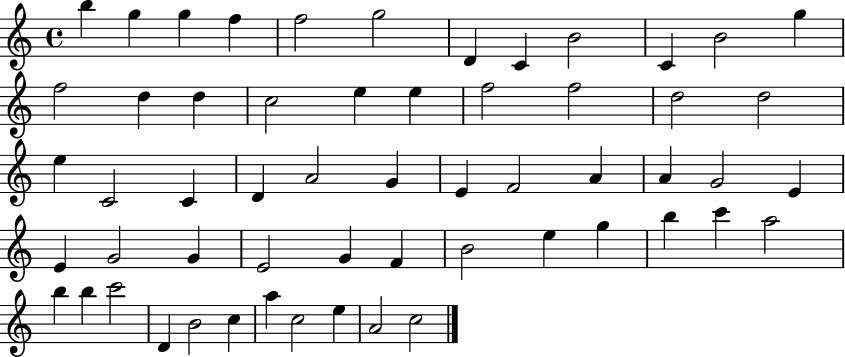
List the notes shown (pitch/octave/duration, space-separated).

B5/q G5/q G5/q F5/q F5/h G5/h D4/q C4/q B4/h C4/q B4/h G5/q F5/h D5/q D5/q C5/h E5/q E5/q F5/h F5/h D5/h D5/h E5/q C4/h C4/q D4/q A4/h G4/q E4/q F4/h A4/q A4/q G4/h E4/q E4/q G4/h G4/q E4/h G4/q F4/q B4/h E5/q G5/q B5/q C6/q A5/h B5/q B5/q C6/h D4/q B4/h C5/q A5/q C5/h E5/q A4/h C5/h